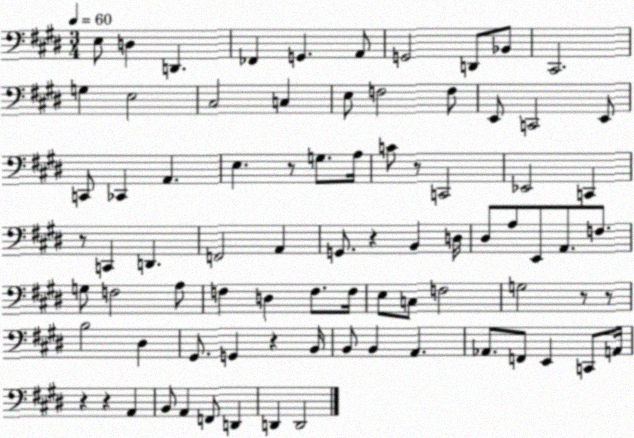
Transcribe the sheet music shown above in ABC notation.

X:1
T:
M:3/4
L:1/8
Q:1/4=60
K:E clef=bass
E, =D,2 =D,,3 | _F,,2 =G,,3 A,, | =G,,4 =D,, _B,, | C,,6 |
=G,2 E,4 | C,4 =C,2 | E, =F,4 =F, | E,, =C,,4 E,, |
=C,, _C,,2 A,,3 | E,3 z =G,3/2 A,/2 | =C z =C,,4 | _E,,4 =C,,2 |
z =C,,2 =D,,3 | =F,,4 A,,2 | =G,,3/2 z2 B,,2 =D,/2 | D, A, E,, A,,3/2 =F,3/2 |
=G, =F,4 A, | =F,2 =D,2 =F,3/2 =F,/2 | E, =C, =F,4 | =G,4 z z |
B,4 D,2 | G,,3/2 =G,,2 z2 B,,/2 | B,, B,,2 A,,3 | _A,,3/2 =F,, E,,2 =C,, =A,,/2 |
z2 z2 A,,2 | B,, A,,2 =F,, =D,,2 | =D,,2 =D,,4 |]